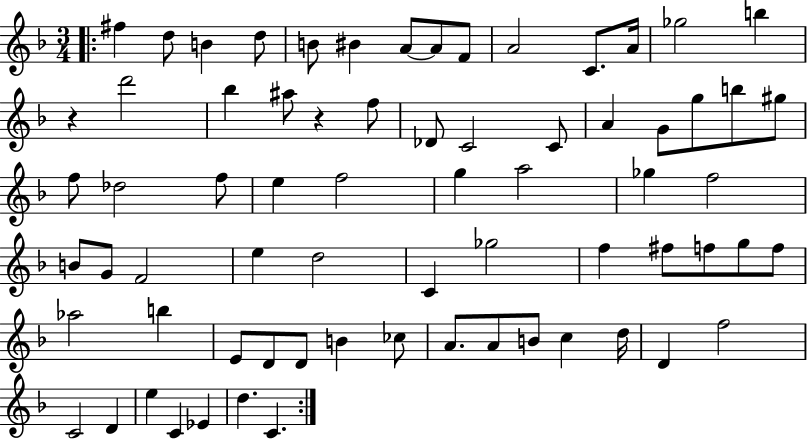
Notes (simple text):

F#5/q D5/e B4/q D5/e B4/e B#4/q A4/e A4/e F4/e A4/h C4/e. A4/s Gb5/h B5/q R/q D6/h Bb5/q A#5/e R/q F5/e Db4/e C4/h C4/e A4/q G4/e G5/e B5/e G#5/e F5/e Db5/h F5/e E5/q F5/h G5/q A5/h Gb5/q F5/h B4/e G4/e F4/h E5/q D5/h C4/q Gb5/h F5/q F#5/e F5/e G5/e F5/e Ab5/h B5/q E4/e D4/e D4/e B4/q Cb5/e A4/e. A4/e B4/e C5/q D5/s D4/q F5/h C4/h D4/q E5/q C4/q Eb4/q D5/q. C4/q.